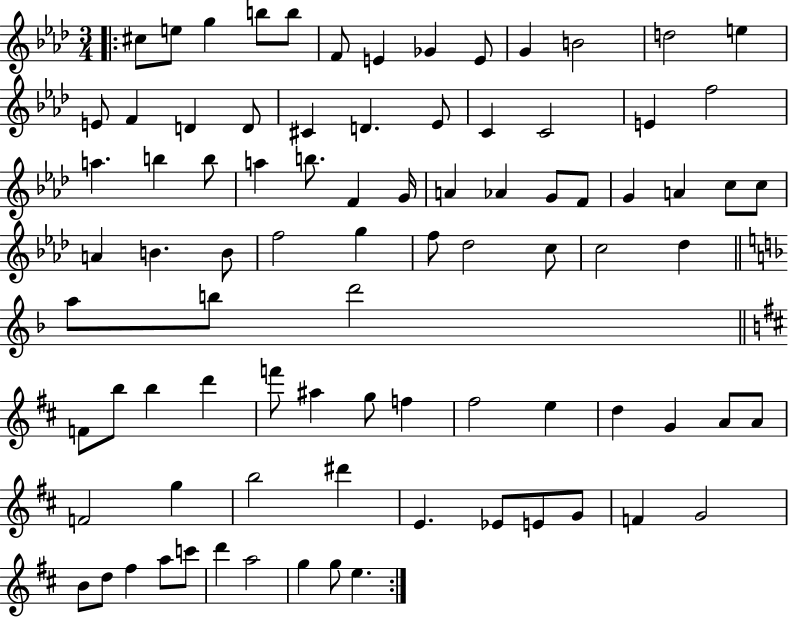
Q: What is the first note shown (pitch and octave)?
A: C#5